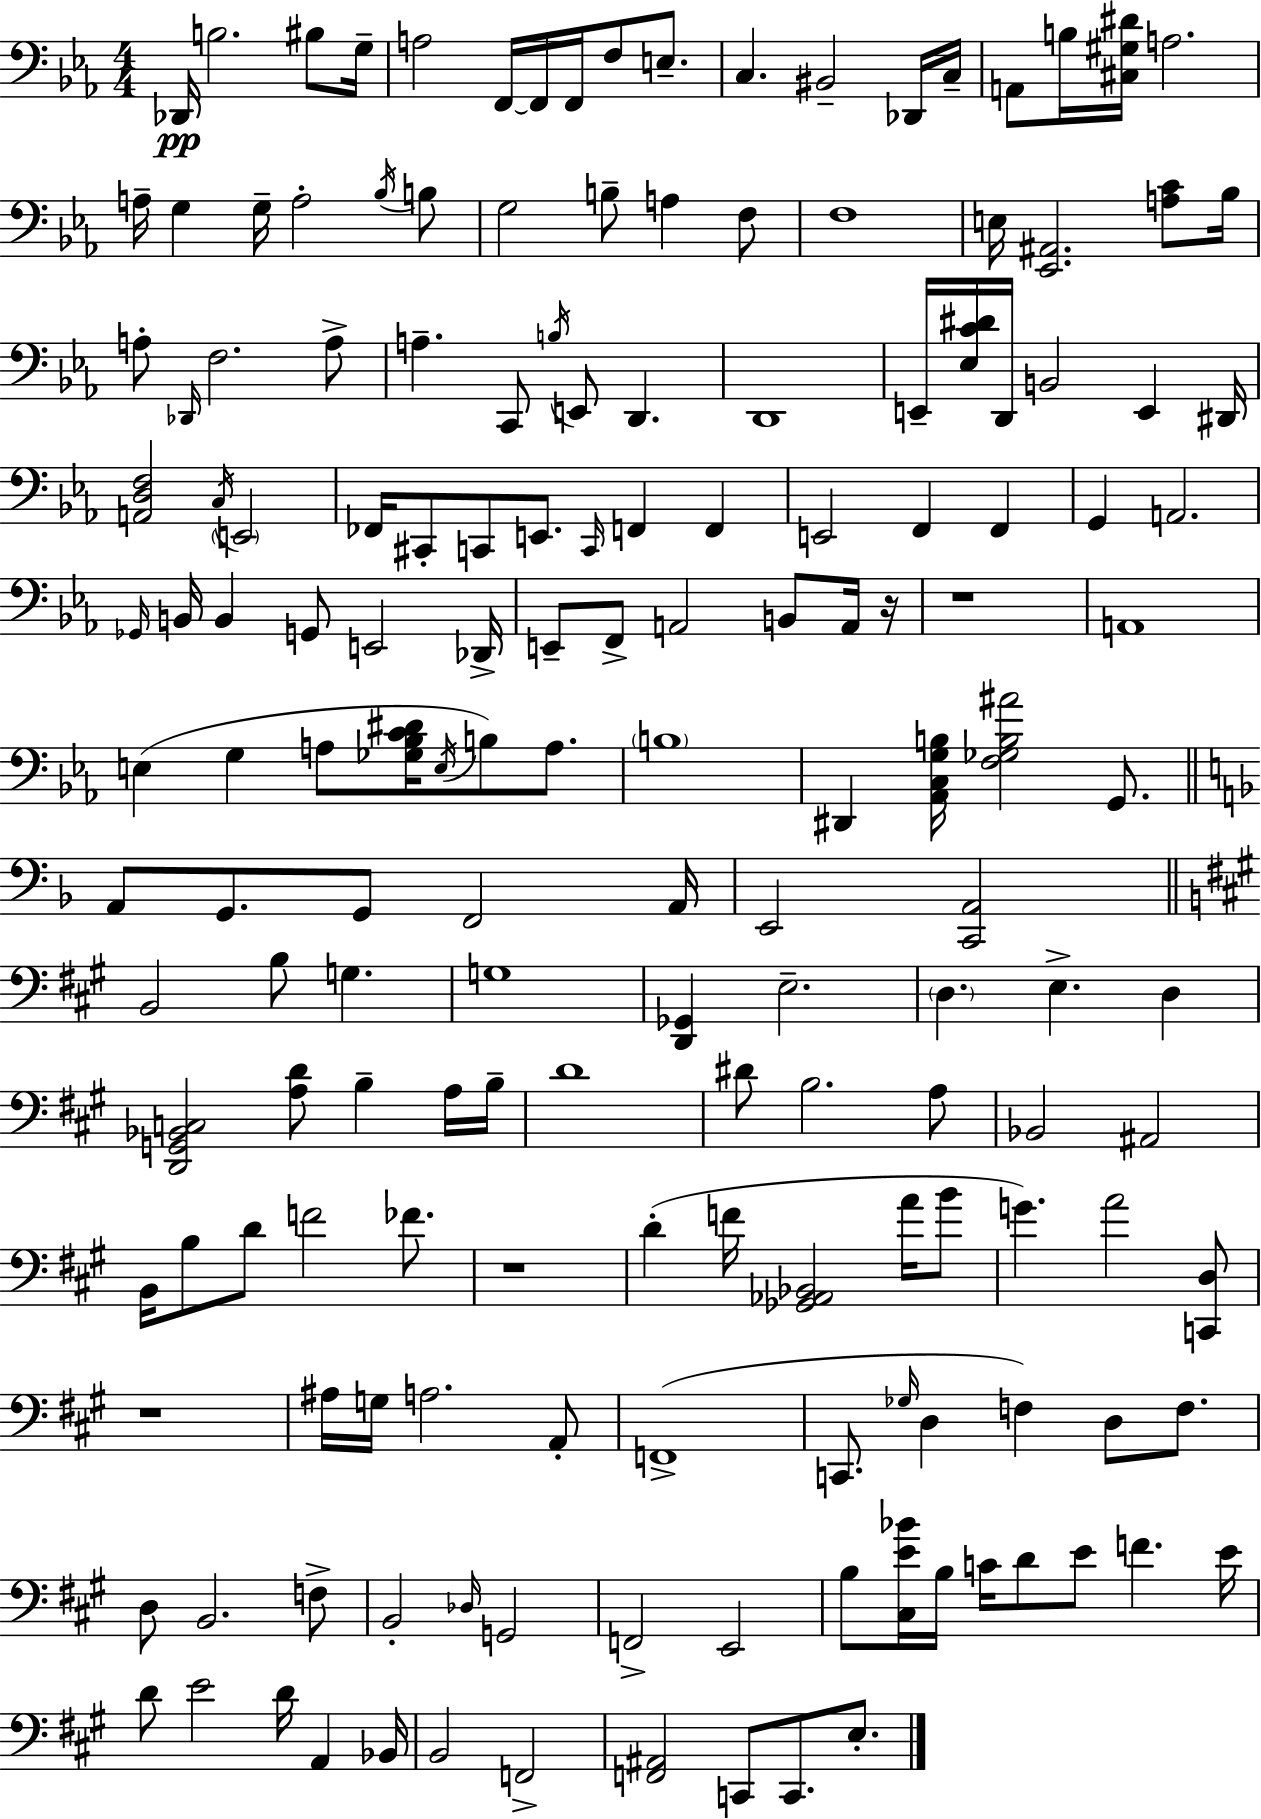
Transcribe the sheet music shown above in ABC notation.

X:1
T:
M:4/4
L:1/8
K:Cm clef=bass
!pp!_D,,/2 =B,6 ^B, !tenuto!G,/2 | =A,4 F,,/2- F,,/2 F,,/2 F, !tenuto!=E,3/2 | C,3 !tenuto!^B,,4 _D,,/2 !tenuto!C,/2 | =A,, =B,/2 [^C,^G,^D]/2 =A,6 |
!tenuto!=A,/2 G,2 !tenuto!G,/2 .=A,4 {/B,/2} =B, | G,4 !tenuto!=B, =A,2 F, | F,8 | =E,/2 [_E,,^A,,]6 [=A,C] B,/2 |
.=A, {_D,,/2} F,6 !accent!=A, | !tenuto!=A,3 C,, {/=B,/2} =E,, D,,3 | D,,8 | !tenuto!=E,,/2 [_E,C^D]/2 =D,,/2 =B,,4 =E,,2 ^D,,/2 |
[=A,,D,F,]4 {/C,/2} =E,,4 | _F,,/2 .^C,, =C,, =E,,3/2 {=C,,/2} =F,,2 =F,,2 | =E,,4 F,,2 F,,2 | G,,2 =A,,6 |
{_G,,/2} =B,,/2 =B,,2 =G,, =E,,4 !accent!_D,,/2 | !tenuto!=E,, !accent!F,, =A,,4 =B,, =A,,/2 z/2 | z8 | =A,,8 |
(=E,2 G,2 =A, [_G,B,C^D]/2 {/=E,/2} =B,) =A,3/2 | =B,8 | ^D,,2 [A,,C,G,=B,]/2 [F,_G,=B,^A]4 =G,,3/2 ||
K:Dm clef=bass
A,, G,,3/2 G,, F,,4 A,,/2 | E,,4 [C,,A,,]4 ||
K:A clef=bass
B,,4 B, =G,3 | =G,8 | [D,,_G,,]2 !tenuto!E,6 | D,3 !accent!E,3 D,2 |
[D,,=G,,_B,,=C,]4 [A,D] !tenuto!=B,2 A,/2 !tenuto!=B,/2 | D8 | ^D B,6 A, | _B,,4 ^A,,4 |
B,,/2 B, D =F4 _F3/2 | z8 | (.D2 =F/2 [_G,,_A,,_B,,]4 =A/2 =B | =G3) A4 [=C,,D,] |
z8 | ^A,/2 =G,/2 =A,6 .=A,, | (!accent!=F,,8 | =C,,3/2 {_G,/2} D,2 =F,2) D, =F,3/2 |
D, B,,6 !accent!=F, | .B,,4 {_D,/2} =G,,4 | !accent!=F,,4 E,,4 | B, [C,E_B]/2 =B,/2 =C/2 D E =F3 E/2 |
D E4 D/2 A,,2 _B,,/2 | B,,4 !accent!=F,,4 | [=F,,^A,,]4 =C,, =C,,3/2 .E,3/2 |]